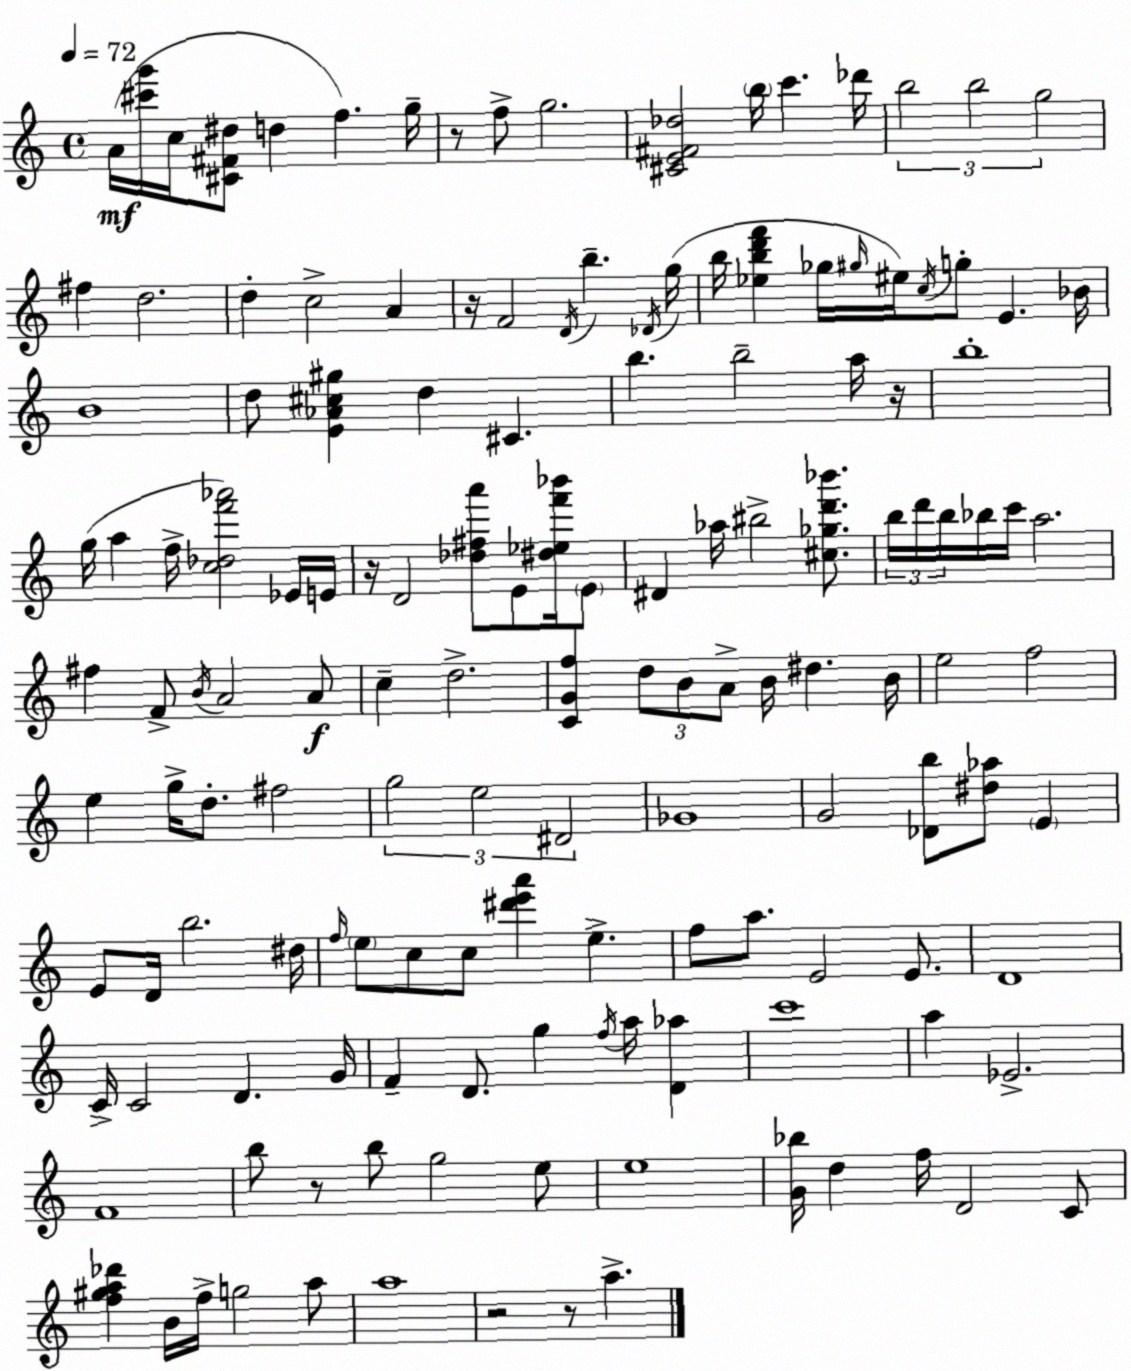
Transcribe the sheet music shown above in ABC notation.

X:1
T:
M:C
L:1/8
Q:1/4=72
K:C
(!mf!A/2 [^c'g']/2 =c/2 [^C^F^d] =d2 =f3) !tenuto!g/2 | z !accent!f g6 | [^CE^F_d]4 b/2 =c'3 _d'/2 | (3b4 b4 g4 |
^f2 d6 | .d2 !accent!c4 A2 | z/2 F4 {/D/2} !tenuto!b3 {/_D/2} (g/2 | b/2 [_ebd'f']2 _g/2 {^g/2} ^e/2) {/c/2} .=g =E3 _B/2 |
B8 | d [E_A^c^g]2 d2 ^C3 | b3 !tenuto!b4 a/2 z/2 | .b8 |
(g/2 a2 !accent!f/2 [c_df'_a']4) _E/2 =E/2 | z/2 D4 [_d^fa'] E [^d_e=f'_b']/2 =E | ^D2 _a/2 !accent!^b4 [^c_g=d'_b']3/2 | (3b/2 d'/2 b/2 _b/2 c'/2 a6 |
^f2 !accent!=F {/B/2} A4 !f!A | !tenuto!c2 !accent!d6 | [CGf]2 (3d B !accent!A B/2 ^d3 B/2 | e4 f4 |
e2 !accent!g/2 .d3/2 ^f4 | (3g4 e4 ^D4 | _G8 | G4 [_Db] [^d_a] E2 |
E D/2 b6 ^d/2 | {f/2} e c c [^d'e'a']2 !accent!e3 | f a3/2 E4 E3/2 | D8 |
!accent!C/2 C4 D3 G/2 | !tenuto!F2 D3/2 g2 {/f/2} a/2 [D_a]2 | c'8 | a2 !accent!_E6 |
F8 | b z b g4 e | e8 | [G_b]/2 d2 f/2 D4 C |
[f^ga_d']2 B/2 !accent!f/2 =g4 a | a8 | z4 z !accent!a3 |]